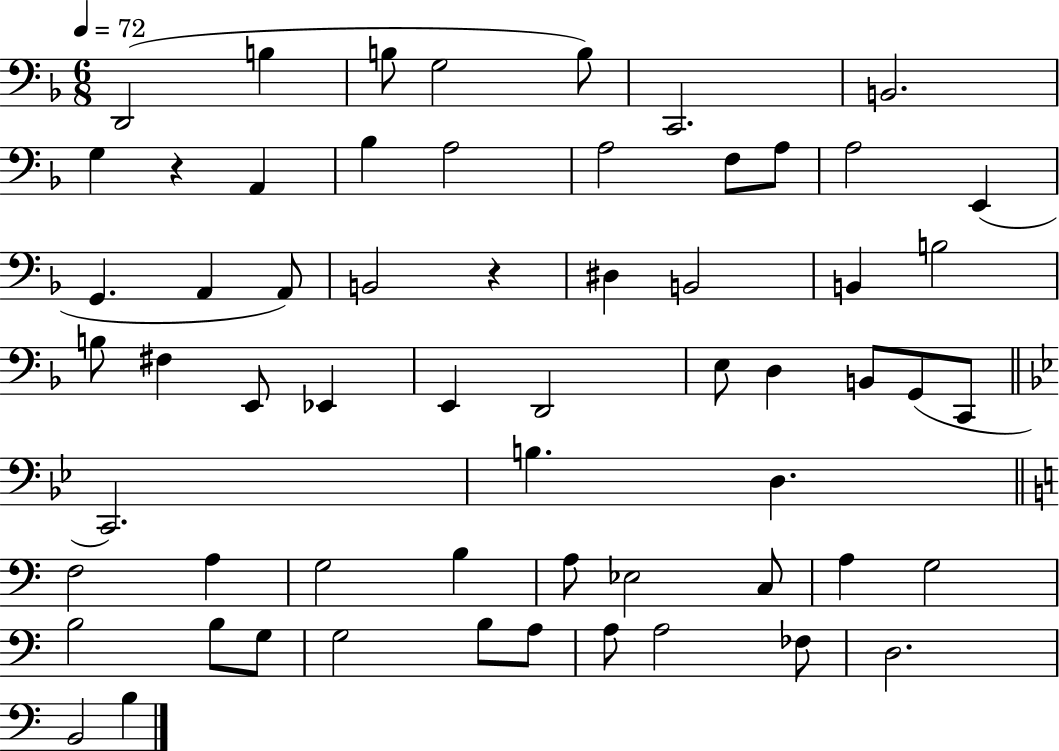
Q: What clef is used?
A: bass